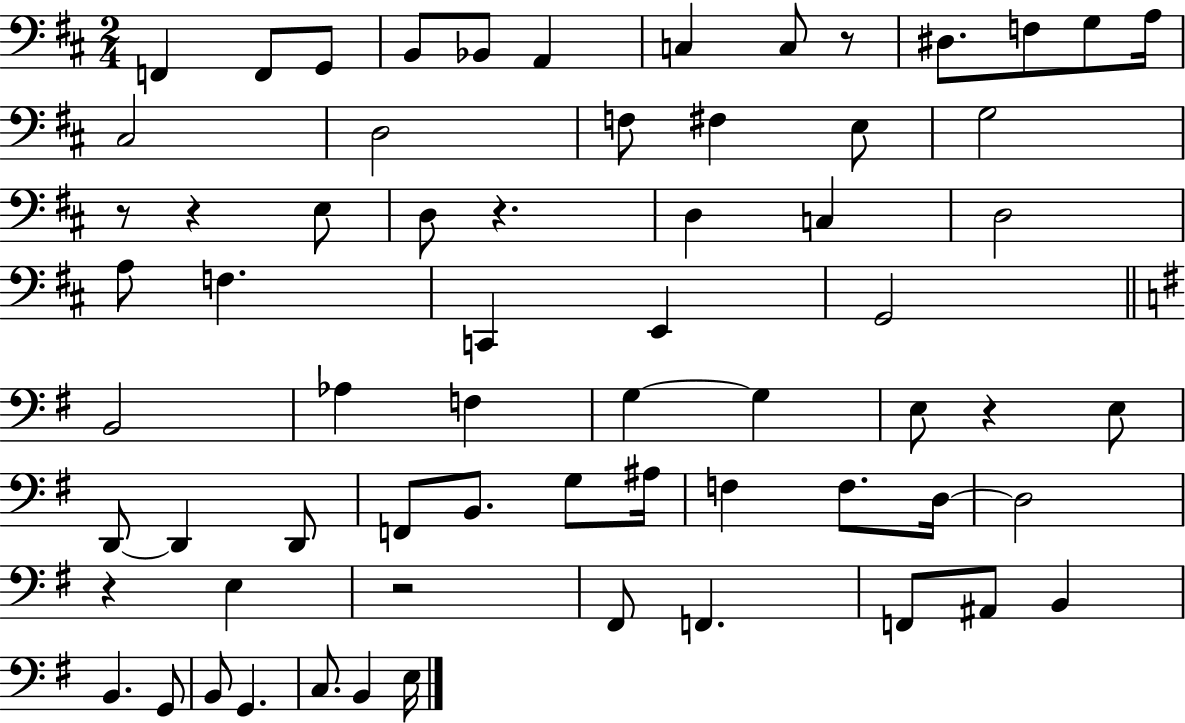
{
  \clef bass
  \numericTimeSignature
  \time 2/4
  \key d \major
  f,4 f,8 g,8 | b,8 bes,8 a,4 | c4 c8 r8 | dis8. f8 g8 a16 | \break cis2 | d2 | f8 fis4 e8 | g2 | \break r8 r4 e8 | d8 r4. | d4 c4 | d2 | \break a8 f4. | c,4 e,4 | g,2 | \bar "||" \break \key g \major b,2 | aes4 f4 | g4~ g4 | e8 r4 e8 | \break d,8~ d,4 d,8 | f,8 b,8. g8 ais16 | f4 f8. d16~ | d2 | \break r4 e4 | r2 | fis,8 f,4. | f,8 ais,8 b,4 | \break b,4. g,8 | b,8 g,4. | c8. b,4 e16 | \bar "|."
}